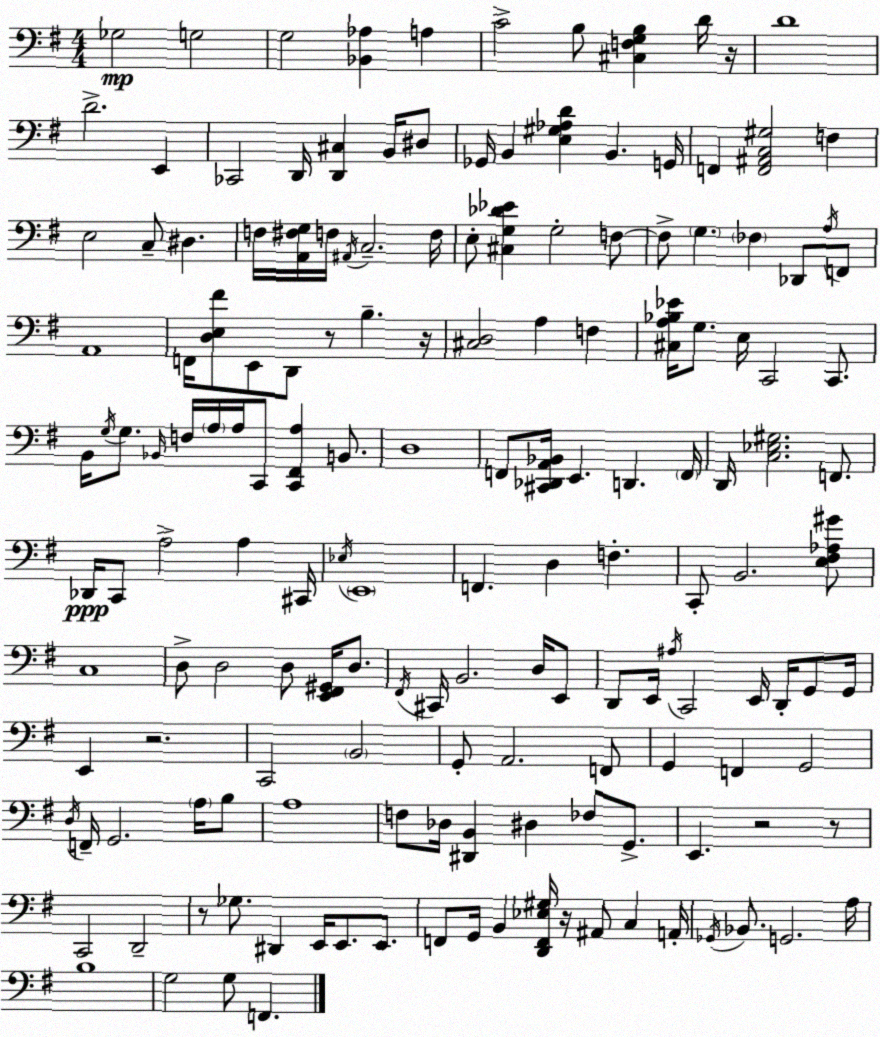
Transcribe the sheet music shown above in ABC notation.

X:1
T:
M:4/4
L:1/8
K:Em clef=bass
!mp!_G,4 =G,4 | G,4 [_B,,_A,]2 =A,2 | !accent!C4 B, [^C,=F,G,B,]2 D/2 z/2 | D8 |
!accent!D6 E,,2 | _C,,4 D,,/2 [D,,^C,]2 B,,/2 ^D, | _G,,/2 B,,2 [E,^G,_A,D]2 B,,3 =G,,/2 | =F,,2 [=F,,^A,,C,^G,]4 =F,2 |
E,4 !tenuto!C, ^D,3 | =F,/2 [A,,^F,G,]/2 =F,/2 {/^A,,/2} !tenuto!C,6 =F,/2 | .E, [^C,G,_D_E]2 .G,4 =F,- | !accent!=F, G,3 _F,2 _D,, {/A,/2} =F,, |
A,,8 | =F,,/2 [D,E,^F] E,, D,, z !tenuto!B,3 z/2 | [^C,D,]4 A,2 =F,2 | [^C,A,_B,_E]/2 G,3/2 =E,/2 =C,,4 =C,,3/2 |
B,,/2 {/G,/2} G,3/2 {_B,,/2} =F,/2 A,/2 A,/2 C,, [C,,^F,,A,]2 =B,,3/2 | D,8 | =F,, [^C,,_D,,A,,_B,,]/2 E,,3 =D,,3 =F,,/2 | D,,/2 [C,_E,^G,]6 =F,,3/2 |
!ppp!_D,,/2 C,, !accent!A,4 A,2 ^C,,/2 | {/_E,/2} =E,,8 | =F,,3 D,2 .=F,3 | .C,, B,,6 [E,F,_A,^G] |
C,8 | !accent!D, D,4 D, [E,,F,,^G,,]/2 D,3/2 | {/F,,/2} ^C,,/2 B,,6 D,/2 E,, | D,, E,,/2 {/^A,/2} C,,4 E,,/2 .D,,/2 G,, G,,/2 |
E,,2 z6 | C,,4 B,,4 | .G,, A,,6 =F,, | G,,2 =F,,2 G,,4 |
{/D,/2} !tenuto!=F,,/2 G,,6 A,/2 B, | A,8 | =F, _D,/2 [^D,,B,,]2 ^D,2 _F, !accent!G,,3/2 | E,,3 z4 z |
C,,4 !tenuto!D,,4 | z _G,3/2 ^D,,2 E,,/2 E,,3/2 E,,3/2 | =F,, G,,/2 B,,2 [D,,=F,,_E,^G,]/2 z/2 ^A,, C,2 .=A,,/2 | {/_G,,/2} _B,,3/2 =G,,6 A,/2 |
B,8 | G,4 G, =F,,3 |]